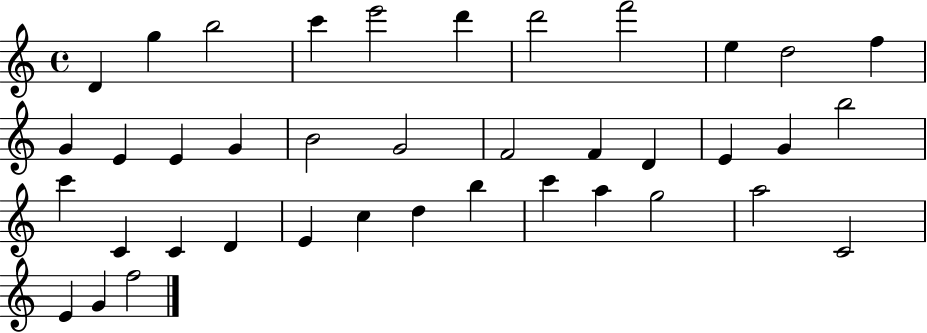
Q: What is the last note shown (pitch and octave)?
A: F5